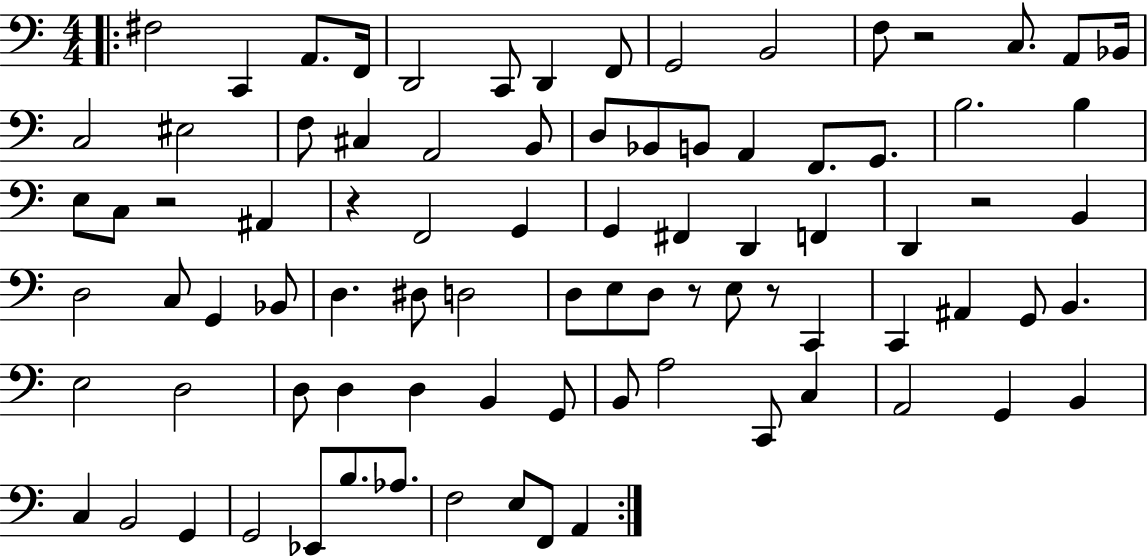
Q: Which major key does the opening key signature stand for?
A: C major